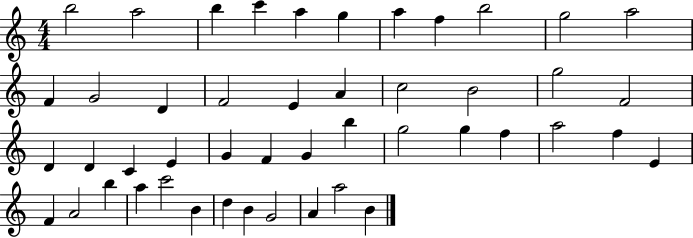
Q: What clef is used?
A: treble